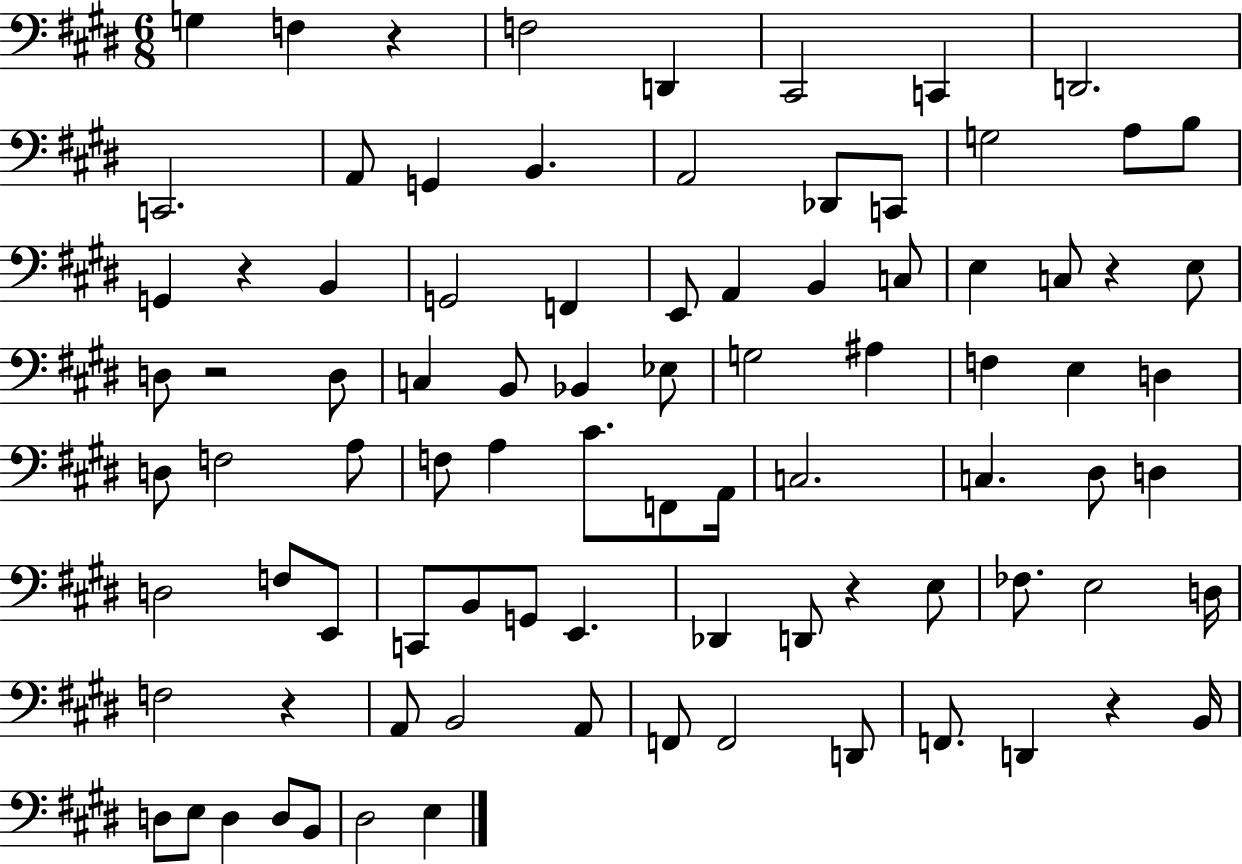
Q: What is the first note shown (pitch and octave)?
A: G3